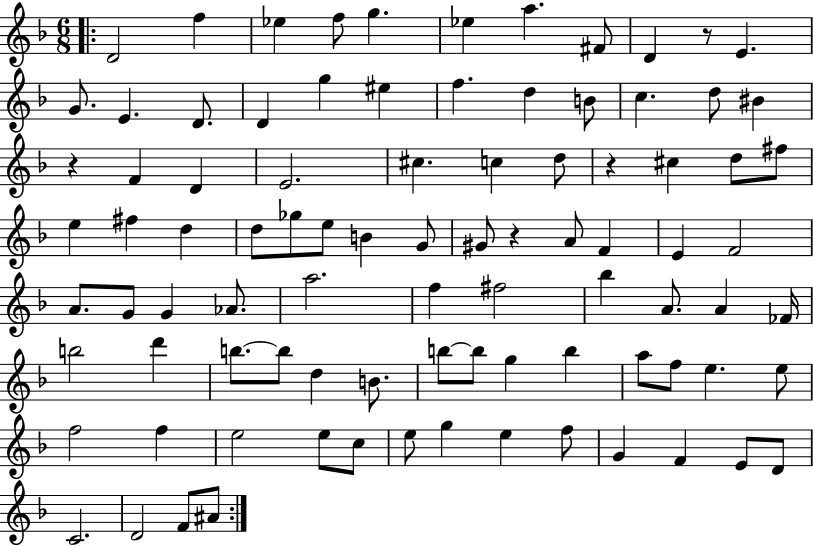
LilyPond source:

{
  \clef treble
  \numericTimeSignature
  \time 6/8
  \key f \major
  \repeat volta 2 { \bar ".|:" d'2 f''4 | ees''4 f''8 g''4. | ees''4 a''4. fis'8 | d'4 r8 e'4. | \break g'8. e'4. d'8. | d'4 g''4 eis''4 | f''4. d''4 b'8 | c''4. d''8 bis'4 | \break r4 f'4 d'4 | e'2. | cis''4. c''4 d''8 | r4 cis''4 d''8 fis''8 | \break e''4 fis''4 d''4 | d''8 ges''8 e''8 b'4 g'8 | gis'8 r4 a'8 f'4 | e'4 f'2 | \break a'8. g'8 g'4 aes'8. | a''2. | f''4 fis''2 | bes''4 a'8. a'4 fes'16 | \break b''2 d'''4 | b''8.~ b''8 d''4 b'8. | b''8~ b''8 g''4 b''4 | a''8 f''8 e''4. e''8 | \break f''2 f''4 | e''2 e''8 c''8 | e''8 g''4 e''4 f''8 | g'4 f'4 e'8 d'8 | \break c'2. | d'2 f'8 ais'8 | }
}